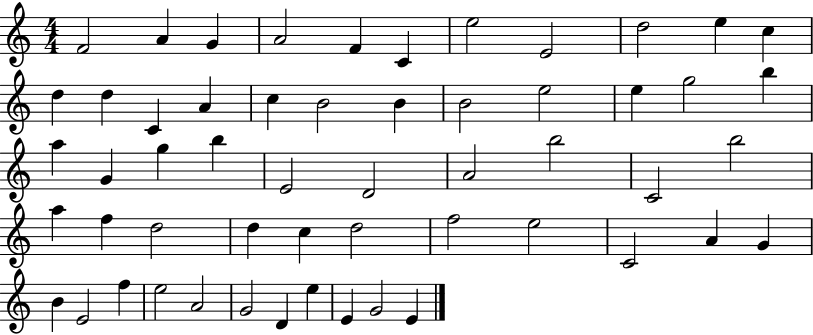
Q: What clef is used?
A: treble